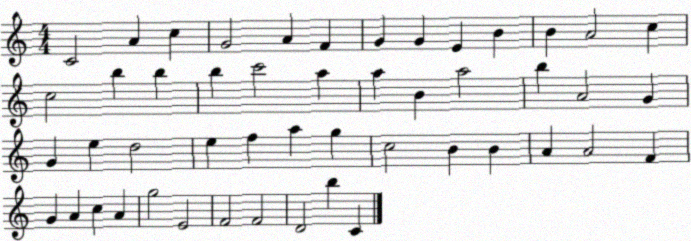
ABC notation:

X:1
T:
M:4/4
L:1/8
K:C
C4 A2 c2 | G4 A2 F2 | G2 G2 E2 B2 | B2 A4 c2 |
c4 b2 b2 | b2 c'4 a2 | a2 B2 a4 | b2 A4 G2 |
G2 e2 d4 | e2 f2 a2 g2 | c4 B2 B2 | A2 A4 F2 |
G2 A2 c2 A2 | g4 E4 | F4 F4 | D4 b2 C2 |]